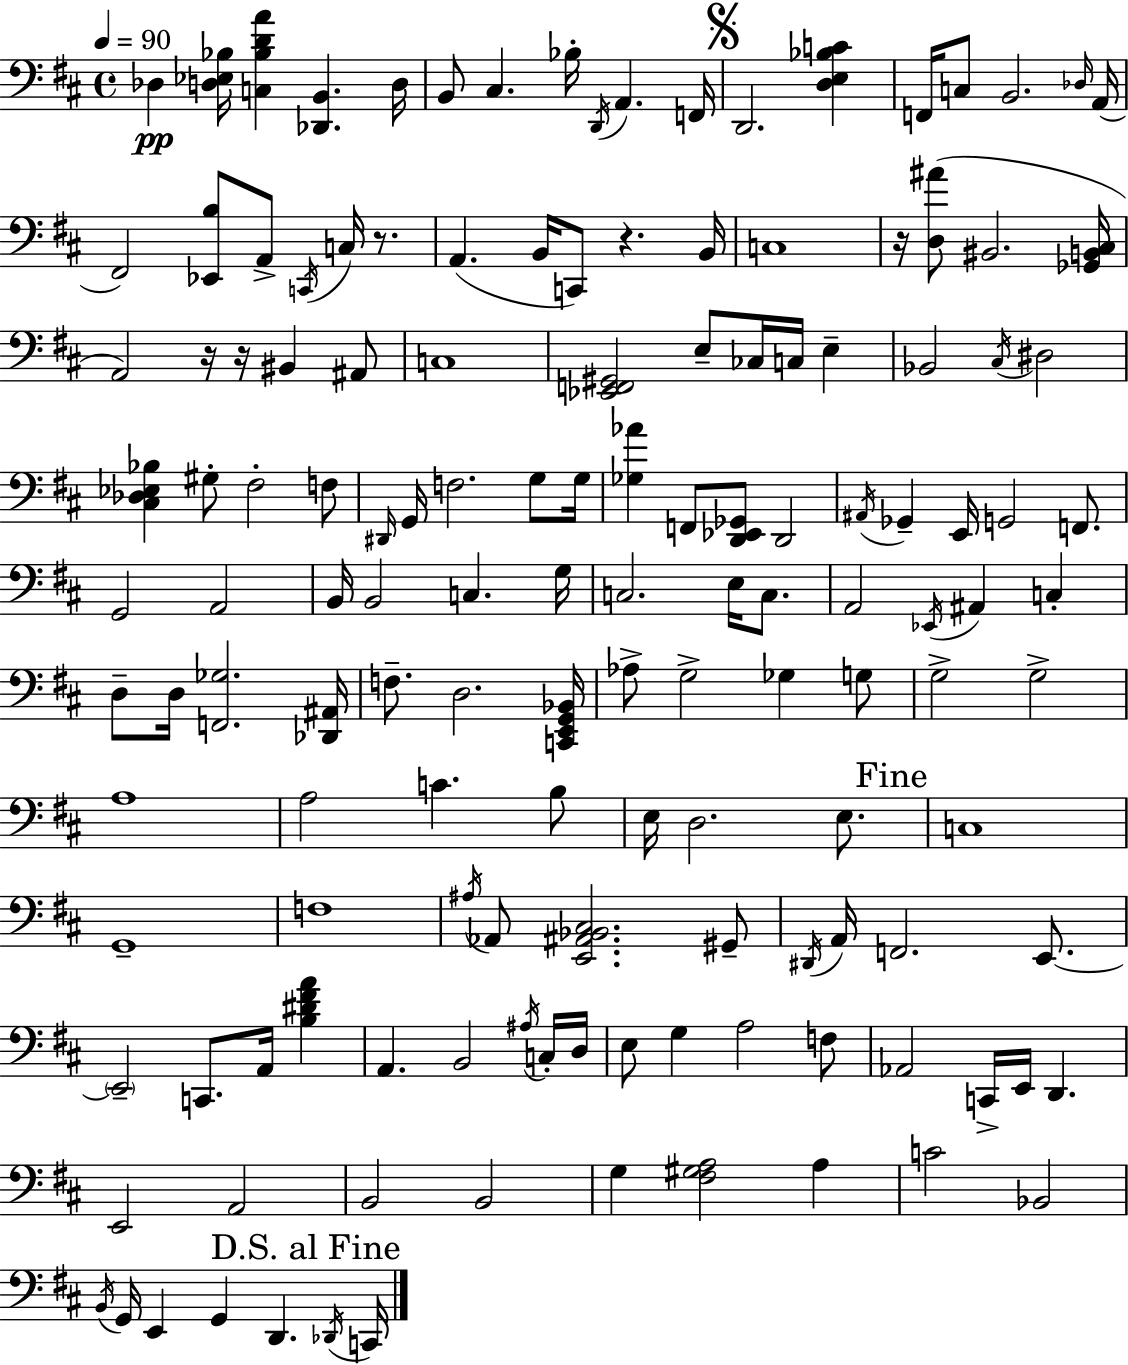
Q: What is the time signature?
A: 4/4